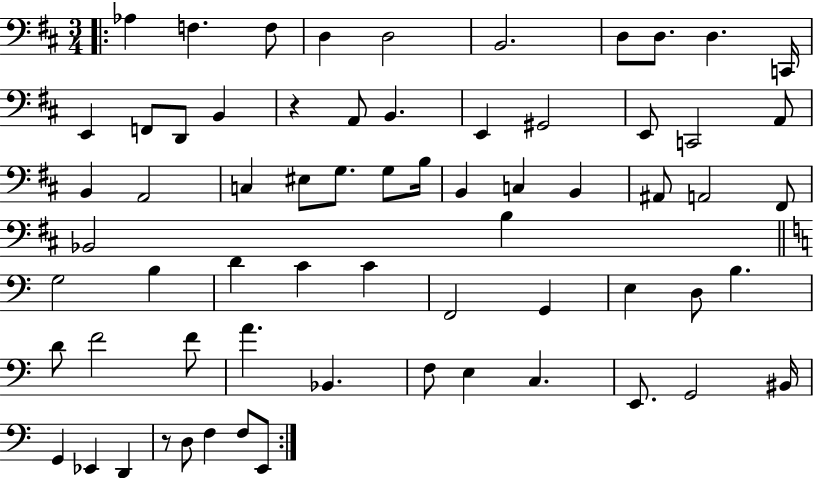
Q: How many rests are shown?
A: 2